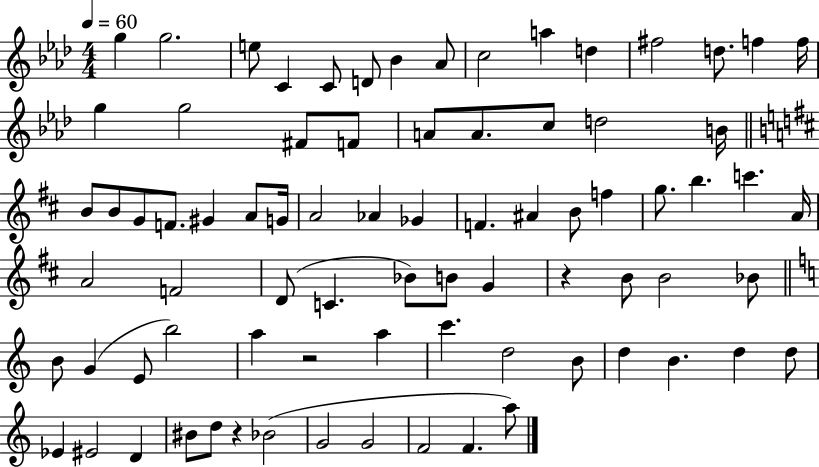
X:1
T:
M:4/4
L:1/8
Q:1/4=60
K:Ab
g2 g6 | =e C2 C =D B2 A | c4 =a2 =d2 | ^f4 =d3/2 =f2 =f/2 |
g2 g4 ^F =F | =A =A3/2 c =d4 =B/2 ||
K:D
B B G =F3/2 ^G2 A =G/2 | A4 _A2 _G2 | =F3 ^A2 B =f2 | g3/2 b3 =c'3 A/2 |
A4 =F4 | (D =C3 _B) =B G2 | z2 B B4 _B ||
K:C
B (G2 E b4) | a2 z4 a2 | c'3 d4 B | d2 B3 d2 d |
_E2 ^E4 D2 | ^B d z2 (_B4 | G4 G4 | F4 F3 a) |]